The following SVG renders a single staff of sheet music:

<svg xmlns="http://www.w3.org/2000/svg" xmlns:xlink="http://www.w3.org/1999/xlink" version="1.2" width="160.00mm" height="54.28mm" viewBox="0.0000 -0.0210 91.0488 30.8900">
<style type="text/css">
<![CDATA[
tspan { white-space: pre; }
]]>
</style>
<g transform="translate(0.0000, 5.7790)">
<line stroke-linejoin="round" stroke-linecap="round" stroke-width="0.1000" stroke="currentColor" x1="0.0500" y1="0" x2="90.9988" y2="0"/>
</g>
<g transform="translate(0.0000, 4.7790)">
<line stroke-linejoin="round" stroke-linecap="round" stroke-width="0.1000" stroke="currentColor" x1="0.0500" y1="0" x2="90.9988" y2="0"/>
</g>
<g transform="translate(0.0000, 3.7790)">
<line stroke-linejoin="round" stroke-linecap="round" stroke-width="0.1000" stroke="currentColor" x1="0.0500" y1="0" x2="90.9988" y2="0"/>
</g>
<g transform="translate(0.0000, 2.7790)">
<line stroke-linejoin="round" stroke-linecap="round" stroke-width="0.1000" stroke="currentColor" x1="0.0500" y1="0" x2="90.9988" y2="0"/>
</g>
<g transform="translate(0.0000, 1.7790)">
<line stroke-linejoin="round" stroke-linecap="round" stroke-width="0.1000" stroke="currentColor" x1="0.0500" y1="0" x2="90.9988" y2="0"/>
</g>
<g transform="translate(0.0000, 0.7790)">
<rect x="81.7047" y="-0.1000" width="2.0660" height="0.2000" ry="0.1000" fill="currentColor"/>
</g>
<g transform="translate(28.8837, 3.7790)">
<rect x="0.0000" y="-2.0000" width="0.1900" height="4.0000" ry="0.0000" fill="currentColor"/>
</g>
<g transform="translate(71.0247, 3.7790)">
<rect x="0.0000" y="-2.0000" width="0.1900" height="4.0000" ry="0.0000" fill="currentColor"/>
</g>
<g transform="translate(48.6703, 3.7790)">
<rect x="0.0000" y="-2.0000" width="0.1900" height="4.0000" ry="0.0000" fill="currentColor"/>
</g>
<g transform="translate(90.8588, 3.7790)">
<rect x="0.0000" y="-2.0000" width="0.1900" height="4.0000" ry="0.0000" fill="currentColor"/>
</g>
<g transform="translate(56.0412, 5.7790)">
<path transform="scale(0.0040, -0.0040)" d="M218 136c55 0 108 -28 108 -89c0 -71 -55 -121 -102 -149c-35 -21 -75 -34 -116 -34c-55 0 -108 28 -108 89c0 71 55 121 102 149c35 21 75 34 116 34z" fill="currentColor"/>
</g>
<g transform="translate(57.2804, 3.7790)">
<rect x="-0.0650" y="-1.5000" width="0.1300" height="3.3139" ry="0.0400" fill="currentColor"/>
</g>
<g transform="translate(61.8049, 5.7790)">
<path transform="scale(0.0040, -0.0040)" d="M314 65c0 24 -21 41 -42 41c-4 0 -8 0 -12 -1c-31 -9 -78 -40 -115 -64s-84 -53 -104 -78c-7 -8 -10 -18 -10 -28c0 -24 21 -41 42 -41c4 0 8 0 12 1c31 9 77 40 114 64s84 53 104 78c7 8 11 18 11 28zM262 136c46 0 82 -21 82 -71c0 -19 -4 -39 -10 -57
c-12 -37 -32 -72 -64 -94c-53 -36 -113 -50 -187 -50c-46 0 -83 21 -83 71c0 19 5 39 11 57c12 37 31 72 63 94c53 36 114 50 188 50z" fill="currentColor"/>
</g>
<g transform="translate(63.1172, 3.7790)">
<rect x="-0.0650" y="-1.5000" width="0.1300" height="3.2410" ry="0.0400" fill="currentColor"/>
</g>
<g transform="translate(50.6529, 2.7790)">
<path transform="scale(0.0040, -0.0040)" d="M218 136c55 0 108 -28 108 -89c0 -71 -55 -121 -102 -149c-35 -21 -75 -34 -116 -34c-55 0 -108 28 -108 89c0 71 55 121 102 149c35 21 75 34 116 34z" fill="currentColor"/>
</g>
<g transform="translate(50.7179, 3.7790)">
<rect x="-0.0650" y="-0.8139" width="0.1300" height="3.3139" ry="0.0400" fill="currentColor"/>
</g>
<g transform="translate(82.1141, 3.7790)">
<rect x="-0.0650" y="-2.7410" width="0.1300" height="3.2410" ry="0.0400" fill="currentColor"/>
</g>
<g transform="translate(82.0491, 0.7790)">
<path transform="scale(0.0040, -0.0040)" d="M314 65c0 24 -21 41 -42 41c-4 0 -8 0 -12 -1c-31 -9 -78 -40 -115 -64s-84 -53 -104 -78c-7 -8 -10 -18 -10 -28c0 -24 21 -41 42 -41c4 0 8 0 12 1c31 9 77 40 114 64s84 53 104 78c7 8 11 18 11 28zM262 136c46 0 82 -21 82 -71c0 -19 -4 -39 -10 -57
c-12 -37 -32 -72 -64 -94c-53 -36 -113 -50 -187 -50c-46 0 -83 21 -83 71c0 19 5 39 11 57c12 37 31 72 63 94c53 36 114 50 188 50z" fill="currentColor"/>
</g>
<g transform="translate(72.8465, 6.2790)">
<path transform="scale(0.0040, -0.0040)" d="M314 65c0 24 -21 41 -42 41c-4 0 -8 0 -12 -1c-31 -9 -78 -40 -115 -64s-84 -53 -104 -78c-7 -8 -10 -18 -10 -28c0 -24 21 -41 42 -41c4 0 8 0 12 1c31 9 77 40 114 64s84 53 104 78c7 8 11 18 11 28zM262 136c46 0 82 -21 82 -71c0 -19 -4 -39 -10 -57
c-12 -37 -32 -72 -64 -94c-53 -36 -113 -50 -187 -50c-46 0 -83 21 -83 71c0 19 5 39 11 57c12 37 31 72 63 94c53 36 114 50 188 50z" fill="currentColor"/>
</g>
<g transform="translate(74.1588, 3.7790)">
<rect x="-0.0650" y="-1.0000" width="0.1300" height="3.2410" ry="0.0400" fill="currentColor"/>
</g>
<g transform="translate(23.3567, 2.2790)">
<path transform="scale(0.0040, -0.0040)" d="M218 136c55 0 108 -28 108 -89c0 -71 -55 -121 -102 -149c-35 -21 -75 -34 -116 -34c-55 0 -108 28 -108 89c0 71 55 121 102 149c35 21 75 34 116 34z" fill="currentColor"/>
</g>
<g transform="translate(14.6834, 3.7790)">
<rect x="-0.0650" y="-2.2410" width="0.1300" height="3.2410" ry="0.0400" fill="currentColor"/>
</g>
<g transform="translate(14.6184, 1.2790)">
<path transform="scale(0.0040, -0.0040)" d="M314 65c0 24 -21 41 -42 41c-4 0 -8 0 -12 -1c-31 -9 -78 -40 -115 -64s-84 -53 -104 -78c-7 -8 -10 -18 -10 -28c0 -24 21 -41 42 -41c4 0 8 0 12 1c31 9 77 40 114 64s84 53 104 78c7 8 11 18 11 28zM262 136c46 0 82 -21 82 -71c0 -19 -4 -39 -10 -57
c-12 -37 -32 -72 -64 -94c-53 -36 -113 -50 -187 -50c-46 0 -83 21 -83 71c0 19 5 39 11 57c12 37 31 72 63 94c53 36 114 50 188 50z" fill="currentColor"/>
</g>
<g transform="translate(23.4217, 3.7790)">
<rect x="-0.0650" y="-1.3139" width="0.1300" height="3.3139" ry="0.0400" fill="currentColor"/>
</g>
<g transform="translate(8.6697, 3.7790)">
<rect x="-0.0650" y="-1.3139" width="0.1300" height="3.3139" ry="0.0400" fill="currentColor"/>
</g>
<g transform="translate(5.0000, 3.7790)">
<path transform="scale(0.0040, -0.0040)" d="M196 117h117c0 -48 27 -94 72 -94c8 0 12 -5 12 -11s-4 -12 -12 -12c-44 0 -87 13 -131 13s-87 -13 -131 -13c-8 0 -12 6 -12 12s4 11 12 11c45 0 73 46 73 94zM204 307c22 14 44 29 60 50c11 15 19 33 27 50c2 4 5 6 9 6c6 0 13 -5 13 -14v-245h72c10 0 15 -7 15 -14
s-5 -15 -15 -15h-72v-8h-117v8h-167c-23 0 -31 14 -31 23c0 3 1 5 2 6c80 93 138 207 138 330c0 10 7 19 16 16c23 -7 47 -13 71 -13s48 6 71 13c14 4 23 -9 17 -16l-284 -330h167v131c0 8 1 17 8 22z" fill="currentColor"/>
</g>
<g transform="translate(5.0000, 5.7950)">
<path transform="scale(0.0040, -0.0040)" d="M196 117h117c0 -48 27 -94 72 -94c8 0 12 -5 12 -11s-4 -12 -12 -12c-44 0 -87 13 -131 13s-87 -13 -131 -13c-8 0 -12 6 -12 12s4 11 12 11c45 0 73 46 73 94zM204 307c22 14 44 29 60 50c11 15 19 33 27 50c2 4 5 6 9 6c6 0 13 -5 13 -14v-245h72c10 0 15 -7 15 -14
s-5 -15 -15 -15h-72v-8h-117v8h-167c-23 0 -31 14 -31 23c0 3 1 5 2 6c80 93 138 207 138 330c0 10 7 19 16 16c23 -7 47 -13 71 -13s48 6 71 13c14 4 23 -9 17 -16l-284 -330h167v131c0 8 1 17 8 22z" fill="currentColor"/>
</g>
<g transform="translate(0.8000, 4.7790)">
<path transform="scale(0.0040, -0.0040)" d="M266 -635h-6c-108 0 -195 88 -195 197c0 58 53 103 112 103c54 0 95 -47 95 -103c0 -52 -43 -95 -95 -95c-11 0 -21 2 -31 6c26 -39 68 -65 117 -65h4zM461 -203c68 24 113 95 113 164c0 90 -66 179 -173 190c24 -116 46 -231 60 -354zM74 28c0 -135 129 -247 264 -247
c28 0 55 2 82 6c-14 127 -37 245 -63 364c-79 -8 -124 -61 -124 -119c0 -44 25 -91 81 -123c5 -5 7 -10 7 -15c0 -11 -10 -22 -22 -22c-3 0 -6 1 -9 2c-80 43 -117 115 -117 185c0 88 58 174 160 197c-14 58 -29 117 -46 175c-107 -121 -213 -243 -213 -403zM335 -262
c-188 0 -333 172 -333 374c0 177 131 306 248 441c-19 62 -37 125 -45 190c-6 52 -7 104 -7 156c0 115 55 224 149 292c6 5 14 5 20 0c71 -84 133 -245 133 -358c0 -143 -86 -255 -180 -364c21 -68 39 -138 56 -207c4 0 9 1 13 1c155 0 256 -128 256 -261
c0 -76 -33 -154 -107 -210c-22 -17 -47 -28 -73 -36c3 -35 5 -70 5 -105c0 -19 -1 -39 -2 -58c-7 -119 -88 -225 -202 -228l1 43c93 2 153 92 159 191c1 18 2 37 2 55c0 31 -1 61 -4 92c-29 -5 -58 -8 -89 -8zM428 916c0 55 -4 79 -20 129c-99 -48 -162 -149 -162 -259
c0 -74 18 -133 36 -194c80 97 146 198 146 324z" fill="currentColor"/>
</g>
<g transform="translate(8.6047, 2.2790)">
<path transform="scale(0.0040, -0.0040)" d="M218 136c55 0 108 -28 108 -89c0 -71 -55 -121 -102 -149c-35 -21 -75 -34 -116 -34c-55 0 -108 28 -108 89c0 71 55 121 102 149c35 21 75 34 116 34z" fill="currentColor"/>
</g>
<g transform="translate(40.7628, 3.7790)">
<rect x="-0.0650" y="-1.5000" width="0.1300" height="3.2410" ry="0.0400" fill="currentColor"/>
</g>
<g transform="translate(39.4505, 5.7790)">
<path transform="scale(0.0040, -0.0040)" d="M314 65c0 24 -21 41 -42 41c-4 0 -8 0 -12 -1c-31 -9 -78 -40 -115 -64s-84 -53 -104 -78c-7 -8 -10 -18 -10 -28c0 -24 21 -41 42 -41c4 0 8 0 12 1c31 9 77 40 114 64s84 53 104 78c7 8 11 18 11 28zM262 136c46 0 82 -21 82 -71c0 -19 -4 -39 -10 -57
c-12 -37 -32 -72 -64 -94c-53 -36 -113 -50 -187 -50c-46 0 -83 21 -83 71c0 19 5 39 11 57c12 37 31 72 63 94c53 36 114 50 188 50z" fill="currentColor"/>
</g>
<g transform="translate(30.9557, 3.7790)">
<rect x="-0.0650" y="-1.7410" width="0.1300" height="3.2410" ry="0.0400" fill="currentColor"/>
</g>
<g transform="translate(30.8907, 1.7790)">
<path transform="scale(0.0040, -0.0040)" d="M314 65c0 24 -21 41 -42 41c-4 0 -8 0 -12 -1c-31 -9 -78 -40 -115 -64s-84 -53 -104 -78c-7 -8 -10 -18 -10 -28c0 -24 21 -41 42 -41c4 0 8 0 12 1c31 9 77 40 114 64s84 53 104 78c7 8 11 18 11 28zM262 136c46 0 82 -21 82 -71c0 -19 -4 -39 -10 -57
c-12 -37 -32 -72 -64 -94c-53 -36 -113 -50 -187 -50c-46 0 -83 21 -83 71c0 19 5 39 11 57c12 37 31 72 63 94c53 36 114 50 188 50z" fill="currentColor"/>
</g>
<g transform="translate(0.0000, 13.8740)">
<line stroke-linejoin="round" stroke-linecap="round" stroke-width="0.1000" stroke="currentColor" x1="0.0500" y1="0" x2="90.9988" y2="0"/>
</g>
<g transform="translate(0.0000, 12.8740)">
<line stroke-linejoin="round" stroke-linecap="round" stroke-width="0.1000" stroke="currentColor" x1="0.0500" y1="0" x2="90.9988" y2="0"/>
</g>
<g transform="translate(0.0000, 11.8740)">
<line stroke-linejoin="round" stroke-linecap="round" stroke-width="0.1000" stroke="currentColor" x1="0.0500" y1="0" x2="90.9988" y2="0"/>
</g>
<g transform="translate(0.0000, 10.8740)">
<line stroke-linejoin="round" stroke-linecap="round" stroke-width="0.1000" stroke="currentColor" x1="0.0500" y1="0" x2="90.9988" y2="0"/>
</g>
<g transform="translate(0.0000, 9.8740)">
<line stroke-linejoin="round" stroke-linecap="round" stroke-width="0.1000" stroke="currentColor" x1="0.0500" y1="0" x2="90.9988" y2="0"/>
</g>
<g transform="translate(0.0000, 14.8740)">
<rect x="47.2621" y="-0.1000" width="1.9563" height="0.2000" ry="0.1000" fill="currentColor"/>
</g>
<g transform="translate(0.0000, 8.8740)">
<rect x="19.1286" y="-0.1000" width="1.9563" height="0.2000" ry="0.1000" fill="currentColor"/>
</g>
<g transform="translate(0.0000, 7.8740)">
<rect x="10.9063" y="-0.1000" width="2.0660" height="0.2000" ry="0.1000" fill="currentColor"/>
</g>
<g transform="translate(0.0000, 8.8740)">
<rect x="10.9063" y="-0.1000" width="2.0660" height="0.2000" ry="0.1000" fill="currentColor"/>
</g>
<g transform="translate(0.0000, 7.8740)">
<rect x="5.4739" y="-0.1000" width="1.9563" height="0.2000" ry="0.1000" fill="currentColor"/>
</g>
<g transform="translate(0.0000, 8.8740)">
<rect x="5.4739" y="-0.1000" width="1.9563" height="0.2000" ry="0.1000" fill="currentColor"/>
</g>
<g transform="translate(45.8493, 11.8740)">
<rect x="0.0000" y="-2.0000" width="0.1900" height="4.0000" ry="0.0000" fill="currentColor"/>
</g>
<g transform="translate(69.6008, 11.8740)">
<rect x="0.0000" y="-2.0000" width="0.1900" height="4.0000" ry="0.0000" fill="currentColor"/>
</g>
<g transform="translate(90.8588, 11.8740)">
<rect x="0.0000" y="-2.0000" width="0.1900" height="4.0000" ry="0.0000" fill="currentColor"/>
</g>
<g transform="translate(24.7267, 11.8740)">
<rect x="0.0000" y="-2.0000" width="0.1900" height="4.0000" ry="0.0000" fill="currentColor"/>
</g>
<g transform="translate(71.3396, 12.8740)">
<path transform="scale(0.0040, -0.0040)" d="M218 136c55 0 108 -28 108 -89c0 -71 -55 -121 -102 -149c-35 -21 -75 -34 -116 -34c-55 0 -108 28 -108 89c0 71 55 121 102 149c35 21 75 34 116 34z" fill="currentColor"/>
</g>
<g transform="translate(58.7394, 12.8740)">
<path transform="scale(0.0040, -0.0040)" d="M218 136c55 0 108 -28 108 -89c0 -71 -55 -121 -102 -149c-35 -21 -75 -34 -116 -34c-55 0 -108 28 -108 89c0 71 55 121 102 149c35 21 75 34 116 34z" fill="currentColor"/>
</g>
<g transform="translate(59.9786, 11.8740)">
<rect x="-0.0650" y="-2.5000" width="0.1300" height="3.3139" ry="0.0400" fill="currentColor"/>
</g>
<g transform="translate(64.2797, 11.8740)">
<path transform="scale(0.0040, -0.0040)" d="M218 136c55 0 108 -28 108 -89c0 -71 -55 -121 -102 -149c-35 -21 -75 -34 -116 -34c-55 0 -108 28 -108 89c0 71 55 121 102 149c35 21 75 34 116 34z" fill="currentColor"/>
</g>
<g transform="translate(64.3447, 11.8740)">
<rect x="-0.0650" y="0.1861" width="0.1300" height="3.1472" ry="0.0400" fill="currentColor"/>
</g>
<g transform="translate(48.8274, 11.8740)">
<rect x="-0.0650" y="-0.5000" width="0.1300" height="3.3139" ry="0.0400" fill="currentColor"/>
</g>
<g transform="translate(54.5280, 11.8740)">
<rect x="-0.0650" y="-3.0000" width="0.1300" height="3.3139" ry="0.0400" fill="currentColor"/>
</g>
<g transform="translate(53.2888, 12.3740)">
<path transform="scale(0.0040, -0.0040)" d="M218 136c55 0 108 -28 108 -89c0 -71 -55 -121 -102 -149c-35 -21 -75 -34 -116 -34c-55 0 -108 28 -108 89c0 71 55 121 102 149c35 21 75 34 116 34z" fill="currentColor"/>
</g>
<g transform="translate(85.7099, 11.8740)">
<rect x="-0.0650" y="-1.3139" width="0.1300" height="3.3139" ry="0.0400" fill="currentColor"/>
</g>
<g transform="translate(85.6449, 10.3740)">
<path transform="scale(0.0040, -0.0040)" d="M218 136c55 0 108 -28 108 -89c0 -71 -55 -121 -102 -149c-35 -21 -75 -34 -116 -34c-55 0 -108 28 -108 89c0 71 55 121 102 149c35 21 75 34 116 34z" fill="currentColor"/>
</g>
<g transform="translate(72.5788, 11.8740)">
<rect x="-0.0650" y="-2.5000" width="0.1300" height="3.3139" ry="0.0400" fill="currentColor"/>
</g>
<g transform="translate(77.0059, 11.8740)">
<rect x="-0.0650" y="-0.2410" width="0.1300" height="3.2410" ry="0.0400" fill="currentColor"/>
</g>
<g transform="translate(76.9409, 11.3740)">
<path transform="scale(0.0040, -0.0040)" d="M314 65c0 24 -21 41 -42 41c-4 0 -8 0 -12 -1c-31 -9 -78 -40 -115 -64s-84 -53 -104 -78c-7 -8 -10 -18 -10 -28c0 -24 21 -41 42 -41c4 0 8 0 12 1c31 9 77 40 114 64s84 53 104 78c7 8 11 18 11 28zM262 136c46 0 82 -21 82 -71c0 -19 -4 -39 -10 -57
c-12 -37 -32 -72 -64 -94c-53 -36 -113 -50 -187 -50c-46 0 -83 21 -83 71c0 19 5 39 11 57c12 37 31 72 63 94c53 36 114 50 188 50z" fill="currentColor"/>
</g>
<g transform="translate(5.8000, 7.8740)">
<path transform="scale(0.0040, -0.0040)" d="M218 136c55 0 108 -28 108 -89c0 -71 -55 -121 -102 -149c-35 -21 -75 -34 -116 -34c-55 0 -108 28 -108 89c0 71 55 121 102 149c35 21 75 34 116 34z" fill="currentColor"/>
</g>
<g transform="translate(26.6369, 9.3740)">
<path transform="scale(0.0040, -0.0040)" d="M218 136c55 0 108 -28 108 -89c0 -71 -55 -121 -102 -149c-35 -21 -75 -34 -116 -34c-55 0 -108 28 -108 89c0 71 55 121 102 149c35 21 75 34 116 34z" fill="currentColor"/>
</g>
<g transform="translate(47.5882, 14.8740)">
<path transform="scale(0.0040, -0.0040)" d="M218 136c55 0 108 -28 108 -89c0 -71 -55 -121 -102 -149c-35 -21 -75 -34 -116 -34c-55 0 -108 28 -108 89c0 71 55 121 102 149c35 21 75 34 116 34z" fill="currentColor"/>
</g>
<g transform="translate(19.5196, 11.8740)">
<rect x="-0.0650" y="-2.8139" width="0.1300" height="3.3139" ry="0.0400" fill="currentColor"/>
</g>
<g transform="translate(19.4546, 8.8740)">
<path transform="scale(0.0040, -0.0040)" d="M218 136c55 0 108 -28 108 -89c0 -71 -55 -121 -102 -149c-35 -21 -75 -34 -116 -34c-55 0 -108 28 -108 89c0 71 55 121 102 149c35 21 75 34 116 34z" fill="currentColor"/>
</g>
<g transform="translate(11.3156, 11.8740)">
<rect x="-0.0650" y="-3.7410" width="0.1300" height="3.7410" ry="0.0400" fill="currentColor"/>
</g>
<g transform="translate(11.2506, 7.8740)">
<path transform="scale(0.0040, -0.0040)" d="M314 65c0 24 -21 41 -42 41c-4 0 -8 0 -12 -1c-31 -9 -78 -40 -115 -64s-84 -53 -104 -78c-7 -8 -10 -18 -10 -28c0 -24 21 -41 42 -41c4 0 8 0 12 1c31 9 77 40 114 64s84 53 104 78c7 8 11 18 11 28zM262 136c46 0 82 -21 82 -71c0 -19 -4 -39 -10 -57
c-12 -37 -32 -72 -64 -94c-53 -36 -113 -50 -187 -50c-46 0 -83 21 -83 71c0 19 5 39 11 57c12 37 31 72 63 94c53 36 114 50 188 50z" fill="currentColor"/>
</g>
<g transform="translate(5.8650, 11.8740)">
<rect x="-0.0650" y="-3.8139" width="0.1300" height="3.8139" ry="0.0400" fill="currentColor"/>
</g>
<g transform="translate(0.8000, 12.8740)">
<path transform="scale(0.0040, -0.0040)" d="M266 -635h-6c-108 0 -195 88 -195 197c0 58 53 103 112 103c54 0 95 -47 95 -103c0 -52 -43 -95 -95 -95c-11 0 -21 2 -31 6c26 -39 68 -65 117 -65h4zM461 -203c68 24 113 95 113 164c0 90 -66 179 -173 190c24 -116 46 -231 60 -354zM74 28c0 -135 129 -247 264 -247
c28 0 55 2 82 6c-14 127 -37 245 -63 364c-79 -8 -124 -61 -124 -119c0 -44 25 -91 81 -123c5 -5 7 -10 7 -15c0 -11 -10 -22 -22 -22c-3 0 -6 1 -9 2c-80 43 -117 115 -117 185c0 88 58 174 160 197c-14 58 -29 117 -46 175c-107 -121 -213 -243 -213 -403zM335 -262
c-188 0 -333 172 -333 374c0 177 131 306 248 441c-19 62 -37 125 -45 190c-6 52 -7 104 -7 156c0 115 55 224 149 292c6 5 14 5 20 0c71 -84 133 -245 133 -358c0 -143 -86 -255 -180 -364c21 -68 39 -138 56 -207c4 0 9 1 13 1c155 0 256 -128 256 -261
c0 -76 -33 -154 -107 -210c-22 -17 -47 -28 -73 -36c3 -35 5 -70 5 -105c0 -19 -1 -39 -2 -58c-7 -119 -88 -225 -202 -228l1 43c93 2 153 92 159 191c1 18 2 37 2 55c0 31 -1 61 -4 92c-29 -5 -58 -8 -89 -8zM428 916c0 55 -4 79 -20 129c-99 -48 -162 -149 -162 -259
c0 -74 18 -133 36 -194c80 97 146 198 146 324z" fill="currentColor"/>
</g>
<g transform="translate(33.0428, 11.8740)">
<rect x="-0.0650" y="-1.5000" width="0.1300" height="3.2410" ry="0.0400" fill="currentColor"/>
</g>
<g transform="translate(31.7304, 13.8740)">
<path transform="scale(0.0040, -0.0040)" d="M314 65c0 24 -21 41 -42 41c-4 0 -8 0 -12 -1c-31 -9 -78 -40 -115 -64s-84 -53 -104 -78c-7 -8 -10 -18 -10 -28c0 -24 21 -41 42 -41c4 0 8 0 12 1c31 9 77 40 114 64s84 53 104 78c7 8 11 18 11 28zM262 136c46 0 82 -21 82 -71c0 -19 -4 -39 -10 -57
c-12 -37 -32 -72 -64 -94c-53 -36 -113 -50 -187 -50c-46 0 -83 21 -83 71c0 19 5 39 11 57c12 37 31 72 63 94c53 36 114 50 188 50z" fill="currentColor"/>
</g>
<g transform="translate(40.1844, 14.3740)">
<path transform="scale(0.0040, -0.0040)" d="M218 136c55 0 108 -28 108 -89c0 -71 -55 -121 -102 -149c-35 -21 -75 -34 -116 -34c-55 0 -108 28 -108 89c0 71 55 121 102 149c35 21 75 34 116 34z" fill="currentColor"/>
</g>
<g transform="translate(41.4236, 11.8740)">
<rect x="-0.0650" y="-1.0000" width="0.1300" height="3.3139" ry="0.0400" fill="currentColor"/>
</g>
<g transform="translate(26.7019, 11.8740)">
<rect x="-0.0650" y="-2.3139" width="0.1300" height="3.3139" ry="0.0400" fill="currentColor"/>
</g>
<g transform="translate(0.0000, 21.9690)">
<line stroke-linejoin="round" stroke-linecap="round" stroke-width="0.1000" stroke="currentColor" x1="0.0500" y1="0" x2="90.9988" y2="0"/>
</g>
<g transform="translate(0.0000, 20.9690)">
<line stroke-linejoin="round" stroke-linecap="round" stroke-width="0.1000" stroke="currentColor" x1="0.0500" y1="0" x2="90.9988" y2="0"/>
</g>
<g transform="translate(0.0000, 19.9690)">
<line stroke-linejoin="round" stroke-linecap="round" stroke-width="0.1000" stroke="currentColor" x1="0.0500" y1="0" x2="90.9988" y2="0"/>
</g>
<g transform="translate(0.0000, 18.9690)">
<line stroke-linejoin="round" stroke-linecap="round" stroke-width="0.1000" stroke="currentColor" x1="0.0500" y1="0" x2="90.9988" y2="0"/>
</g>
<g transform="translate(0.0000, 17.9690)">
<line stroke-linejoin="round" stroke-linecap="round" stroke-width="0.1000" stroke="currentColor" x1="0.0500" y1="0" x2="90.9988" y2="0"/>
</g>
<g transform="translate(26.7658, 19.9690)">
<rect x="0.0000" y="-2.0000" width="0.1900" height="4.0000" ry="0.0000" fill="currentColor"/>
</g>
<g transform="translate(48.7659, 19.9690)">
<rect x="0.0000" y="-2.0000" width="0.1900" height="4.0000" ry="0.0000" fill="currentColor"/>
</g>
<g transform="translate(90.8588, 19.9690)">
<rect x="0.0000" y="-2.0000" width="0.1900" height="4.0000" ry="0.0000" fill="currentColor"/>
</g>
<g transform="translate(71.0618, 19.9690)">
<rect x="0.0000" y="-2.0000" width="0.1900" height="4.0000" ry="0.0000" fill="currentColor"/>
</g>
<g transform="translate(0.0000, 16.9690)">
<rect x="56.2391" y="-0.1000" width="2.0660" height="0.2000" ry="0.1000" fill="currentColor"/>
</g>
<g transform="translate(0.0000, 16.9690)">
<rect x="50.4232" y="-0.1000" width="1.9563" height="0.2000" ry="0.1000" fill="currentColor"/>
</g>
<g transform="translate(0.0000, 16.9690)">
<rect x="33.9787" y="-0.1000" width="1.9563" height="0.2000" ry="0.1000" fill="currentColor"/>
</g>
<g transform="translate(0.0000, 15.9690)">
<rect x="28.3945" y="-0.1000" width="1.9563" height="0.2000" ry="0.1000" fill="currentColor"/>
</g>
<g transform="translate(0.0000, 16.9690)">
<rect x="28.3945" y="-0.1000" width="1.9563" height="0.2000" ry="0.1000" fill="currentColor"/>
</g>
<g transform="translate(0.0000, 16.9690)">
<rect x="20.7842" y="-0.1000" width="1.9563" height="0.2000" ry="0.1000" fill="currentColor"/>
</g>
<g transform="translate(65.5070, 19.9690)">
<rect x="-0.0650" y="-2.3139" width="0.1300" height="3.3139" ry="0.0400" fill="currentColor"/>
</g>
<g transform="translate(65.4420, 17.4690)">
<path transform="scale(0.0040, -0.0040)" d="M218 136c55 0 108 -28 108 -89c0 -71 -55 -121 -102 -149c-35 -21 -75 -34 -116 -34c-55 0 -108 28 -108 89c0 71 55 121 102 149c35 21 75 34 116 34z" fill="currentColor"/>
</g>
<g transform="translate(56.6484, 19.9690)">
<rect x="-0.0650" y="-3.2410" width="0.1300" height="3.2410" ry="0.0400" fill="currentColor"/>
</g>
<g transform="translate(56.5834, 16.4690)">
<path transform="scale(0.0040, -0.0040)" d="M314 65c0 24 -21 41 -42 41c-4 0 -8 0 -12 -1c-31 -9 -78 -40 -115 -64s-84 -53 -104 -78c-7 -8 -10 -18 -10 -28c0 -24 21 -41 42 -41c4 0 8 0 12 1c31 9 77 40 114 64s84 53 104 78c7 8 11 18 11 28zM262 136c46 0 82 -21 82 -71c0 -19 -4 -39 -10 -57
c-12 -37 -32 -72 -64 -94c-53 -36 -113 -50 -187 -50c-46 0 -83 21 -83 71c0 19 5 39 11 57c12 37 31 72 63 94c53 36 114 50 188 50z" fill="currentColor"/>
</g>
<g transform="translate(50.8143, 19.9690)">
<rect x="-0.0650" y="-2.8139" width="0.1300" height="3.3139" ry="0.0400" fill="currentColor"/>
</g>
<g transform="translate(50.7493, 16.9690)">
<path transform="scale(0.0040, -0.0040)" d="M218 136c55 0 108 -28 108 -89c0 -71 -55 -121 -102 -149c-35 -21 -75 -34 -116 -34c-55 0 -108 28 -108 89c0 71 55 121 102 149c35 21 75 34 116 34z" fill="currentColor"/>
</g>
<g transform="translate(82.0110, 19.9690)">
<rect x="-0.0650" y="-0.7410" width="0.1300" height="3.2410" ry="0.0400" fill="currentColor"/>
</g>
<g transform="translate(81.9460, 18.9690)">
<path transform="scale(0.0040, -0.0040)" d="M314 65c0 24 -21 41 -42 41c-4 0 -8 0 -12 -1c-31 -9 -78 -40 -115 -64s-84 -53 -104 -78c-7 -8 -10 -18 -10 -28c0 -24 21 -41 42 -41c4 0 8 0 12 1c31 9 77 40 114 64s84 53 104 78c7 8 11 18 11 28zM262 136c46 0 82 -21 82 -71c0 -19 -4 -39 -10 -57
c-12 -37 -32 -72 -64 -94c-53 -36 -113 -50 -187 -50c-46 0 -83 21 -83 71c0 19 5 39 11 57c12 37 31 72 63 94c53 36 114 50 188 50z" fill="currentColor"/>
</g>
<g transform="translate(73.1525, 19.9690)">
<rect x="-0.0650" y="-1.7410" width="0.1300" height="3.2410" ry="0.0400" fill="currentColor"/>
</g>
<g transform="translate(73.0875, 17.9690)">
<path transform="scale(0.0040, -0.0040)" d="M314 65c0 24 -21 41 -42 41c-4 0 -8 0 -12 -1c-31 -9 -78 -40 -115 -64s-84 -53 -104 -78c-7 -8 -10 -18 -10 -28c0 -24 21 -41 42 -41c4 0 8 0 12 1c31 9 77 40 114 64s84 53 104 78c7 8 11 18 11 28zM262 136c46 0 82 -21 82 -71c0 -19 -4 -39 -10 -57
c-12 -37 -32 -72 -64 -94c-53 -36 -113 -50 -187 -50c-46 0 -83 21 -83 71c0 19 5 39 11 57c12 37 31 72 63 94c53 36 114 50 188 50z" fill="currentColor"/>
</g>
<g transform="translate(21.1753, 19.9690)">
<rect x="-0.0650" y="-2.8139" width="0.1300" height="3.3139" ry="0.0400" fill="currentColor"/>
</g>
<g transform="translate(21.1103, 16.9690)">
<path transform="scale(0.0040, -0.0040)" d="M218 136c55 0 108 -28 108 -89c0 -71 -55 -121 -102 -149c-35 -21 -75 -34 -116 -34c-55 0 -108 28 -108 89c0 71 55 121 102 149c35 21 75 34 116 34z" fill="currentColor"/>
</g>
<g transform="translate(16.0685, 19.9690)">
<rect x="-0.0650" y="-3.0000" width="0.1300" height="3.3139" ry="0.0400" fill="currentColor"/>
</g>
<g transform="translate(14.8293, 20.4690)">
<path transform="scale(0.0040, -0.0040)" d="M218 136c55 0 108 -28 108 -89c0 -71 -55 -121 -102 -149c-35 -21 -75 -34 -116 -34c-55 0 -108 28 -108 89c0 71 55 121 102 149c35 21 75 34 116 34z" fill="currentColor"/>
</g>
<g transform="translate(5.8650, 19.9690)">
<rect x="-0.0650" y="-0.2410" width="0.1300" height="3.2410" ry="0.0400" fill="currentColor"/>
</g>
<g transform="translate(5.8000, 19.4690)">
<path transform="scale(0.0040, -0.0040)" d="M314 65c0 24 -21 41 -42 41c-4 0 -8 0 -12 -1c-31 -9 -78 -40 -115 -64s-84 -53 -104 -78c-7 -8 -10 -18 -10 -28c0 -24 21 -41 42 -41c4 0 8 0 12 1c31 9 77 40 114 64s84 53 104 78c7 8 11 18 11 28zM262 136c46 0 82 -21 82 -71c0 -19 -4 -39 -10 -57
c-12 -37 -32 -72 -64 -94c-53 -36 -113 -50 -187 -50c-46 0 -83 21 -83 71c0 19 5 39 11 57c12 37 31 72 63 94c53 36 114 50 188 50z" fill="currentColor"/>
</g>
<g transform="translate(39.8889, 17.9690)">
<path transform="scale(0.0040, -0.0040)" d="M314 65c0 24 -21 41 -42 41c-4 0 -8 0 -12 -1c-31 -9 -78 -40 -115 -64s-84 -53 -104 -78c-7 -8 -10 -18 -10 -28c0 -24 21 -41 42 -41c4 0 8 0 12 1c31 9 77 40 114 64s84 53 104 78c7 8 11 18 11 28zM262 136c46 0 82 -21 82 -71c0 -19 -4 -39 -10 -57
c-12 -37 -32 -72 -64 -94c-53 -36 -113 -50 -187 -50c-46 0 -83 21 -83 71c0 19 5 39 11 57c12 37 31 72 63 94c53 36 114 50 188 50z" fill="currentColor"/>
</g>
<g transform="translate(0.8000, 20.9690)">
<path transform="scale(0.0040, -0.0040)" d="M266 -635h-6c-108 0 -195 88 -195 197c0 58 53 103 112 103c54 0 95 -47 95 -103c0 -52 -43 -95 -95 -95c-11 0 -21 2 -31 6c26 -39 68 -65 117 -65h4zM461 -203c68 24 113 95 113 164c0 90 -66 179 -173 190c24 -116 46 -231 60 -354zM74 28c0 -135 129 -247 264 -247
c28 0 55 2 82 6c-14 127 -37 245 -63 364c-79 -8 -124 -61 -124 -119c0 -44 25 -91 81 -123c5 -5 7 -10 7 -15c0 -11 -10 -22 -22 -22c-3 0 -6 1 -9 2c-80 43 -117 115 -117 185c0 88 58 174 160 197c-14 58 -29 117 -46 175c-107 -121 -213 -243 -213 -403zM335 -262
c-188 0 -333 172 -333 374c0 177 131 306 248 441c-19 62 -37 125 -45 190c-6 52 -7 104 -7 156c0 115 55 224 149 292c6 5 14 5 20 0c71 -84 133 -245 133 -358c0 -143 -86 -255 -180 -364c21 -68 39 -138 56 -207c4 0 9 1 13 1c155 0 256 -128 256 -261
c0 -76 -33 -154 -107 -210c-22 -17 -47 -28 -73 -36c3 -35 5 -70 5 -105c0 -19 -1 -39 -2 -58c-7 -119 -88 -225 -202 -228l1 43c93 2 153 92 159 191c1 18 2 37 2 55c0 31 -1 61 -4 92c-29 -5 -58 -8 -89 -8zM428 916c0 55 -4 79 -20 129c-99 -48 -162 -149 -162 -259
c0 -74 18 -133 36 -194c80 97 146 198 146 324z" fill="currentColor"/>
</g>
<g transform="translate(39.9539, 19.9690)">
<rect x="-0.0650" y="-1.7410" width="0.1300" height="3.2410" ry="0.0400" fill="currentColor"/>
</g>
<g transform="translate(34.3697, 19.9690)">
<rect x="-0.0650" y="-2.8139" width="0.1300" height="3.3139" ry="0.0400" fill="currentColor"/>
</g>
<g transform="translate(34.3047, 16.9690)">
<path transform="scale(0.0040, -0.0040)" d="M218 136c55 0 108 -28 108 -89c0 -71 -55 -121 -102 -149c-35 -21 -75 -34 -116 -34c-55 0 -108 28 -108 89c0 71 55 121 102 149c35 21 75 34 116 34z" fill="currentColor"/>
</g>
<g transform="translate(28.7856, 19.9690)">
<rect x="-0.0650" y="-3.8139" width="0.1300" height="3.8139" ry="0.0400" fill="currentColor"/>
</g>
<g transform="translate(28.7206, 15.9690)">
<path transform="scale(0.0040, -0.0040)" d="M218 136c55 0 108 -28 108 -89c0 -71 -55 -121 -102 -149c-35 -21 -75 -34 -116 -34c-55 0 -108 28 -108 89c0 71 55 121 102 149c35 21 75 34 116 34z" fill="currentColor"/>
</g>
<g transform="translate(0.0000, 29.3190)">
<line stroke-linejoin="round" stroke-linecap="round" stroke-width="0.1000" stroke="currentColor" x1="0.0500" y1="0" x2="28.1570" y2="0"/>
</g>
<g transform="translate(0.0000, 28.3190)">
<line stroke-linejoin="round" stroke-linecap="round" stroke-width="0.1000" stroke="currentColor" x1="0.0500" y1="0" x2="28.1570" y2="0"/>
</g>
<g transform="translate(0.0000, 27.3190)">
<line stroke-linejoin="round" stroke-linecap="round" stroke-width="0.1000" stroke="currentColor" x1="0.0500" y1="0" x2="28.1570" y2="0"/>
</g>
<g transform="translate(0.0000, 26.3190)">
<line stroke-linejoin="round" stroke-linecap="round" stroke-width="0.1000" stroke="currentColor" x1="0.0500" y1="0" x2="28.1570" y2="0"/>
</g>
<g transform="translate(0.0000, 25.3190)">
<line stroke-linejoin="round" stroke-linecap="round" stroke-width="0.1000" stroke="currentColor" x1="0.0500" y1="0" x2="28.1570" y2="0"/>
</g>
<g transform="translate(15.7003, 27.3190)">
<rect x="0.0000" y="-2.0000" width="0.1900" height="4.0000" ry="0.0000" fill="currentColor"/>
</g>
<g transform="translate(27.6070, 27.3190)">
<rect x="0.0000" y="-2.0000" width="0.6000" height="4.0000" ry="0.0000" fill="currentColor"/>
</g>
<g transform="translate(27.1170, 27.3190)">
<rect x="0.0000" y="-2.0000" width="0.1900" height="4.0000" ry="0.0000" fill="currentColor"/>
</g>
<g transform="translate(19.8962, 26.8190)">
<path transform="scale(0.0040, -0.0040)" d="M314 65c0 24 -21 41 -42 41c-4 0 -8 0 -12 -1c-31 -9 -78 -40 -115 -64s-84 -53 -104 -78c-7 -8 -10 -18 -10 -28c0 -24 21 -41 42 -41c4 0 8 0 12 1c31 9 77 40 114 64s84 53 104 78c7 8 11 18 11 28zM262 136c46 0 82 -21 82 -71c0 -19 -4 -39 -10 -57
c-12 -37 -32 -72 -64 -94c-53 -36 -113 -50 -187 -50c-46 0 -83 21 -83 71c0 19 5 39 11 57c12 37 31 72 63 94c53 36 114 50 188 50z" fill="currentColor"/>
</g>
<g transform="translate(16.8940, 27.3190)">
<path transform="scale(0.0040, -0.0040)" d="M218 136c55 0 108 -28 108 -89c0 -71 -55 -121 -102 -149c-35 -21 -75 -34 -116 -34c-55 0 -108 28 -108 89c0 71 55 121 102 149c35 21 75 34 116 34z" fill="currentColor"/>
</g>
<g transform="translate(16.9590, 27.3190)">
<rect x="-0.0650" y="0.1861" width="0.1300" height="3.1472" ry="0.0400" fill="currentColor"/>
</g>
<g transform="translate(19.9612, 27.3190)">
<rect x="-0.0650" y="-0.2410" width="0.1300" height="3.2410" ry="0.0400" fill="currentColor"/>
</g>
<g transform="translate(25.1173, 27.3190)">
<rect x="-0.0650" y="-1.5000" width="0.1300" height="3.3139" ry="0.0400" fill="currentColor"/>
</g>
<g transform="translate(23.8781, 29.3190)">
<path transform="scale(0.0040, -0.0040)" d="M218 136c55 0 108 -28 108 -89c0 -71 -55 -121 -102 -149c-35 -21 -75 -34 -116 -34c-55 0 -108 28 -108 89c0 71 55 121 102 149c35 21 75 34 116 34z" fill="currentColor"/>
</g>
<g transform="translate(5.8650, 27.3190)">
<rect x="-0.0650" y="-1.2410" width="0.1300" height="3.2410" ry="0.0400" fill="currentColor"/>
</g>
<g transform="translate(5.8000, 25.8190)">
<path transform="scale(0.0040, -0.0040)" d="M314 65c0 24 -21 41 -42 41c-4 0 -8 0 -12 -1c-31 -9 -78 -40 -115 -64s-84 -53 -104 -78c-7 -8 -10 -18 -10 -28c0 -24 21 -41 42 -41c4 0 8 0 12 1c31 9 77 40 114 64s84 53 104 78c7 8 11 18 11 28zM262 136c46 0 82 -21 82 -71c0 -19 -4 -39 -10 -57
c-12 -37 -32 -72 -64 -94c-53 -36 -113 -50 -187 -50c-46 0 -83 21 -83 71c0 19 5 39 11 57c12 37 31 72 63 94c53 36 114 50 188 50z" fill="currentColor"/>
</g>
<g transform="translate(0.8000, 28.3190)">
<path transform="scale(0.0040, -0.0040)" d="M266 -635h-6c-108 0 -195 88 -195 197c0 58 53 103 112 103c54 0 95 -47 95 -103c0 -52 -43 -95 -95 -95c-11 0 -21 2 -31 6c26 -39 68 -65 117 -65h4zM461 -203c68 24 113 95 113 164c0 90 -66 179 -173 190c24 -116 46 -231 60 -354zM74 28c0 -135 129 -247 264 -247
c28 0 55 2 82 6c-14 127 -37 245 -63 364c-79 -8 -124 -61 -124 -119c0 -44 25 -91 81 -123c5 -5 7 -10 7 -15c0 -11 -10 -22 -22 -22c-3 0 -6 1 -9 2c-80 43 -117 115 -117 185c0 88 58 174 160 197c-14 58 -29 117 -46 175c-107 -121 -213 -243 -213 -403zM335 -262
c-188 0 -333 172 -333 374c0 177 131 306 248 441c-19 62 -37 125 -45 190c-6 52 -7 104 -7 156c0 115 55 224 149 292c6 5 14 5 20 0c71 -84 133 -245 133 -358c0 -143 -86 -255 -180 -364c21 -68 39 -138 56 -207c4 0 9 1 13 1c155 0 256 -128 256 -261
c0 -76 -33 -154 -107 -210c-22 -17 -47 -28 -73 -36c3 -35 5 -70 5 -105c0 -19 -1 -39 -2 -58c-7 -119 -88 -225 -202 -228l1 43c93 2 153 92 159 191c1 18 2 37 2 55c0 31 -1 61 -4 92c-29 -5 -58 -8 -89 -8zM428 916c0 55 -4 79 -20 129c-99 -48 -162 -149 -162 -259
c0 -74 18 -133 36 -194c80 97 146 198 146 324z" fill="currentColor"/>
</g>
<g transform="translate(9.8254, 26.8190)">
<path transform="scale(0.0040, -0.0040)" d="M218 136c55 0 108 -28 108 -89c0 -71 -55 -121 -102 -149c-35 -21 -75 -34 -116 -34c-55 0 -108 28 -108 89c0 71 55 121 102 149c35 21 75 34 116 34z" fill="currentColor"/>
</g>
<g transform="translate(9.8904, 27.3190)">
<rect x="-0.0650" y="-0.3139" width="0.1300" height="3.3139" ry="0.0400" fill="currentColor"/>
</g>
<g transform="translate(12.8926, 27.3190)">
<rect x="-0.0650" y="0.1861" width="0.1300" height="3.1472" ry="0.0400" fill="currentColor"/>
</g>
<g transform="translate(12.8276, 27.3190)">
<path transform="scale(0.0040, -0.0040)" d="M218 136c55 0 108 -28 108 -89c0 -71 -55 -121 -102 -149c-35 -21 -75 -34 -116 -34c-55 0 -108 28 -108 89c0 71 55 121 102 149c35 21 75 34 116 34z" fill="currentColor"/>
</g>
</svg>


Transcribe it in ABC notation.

X:1
T:
M:4/4
L:1/8
K:C
e2 g4 e2 | f4 E4 | d2 E2 E4 | D4 a4 |
c'2 c'4 a2 | g2 E4 D2 | C2 A2 G2 B2 | G2 c4 e2 |
c4 A2 a2 | c'2 a2 f4 | a2 b4 g2 | f4 d4 |
e4 c2 B2 | B2 c4 E2 |]